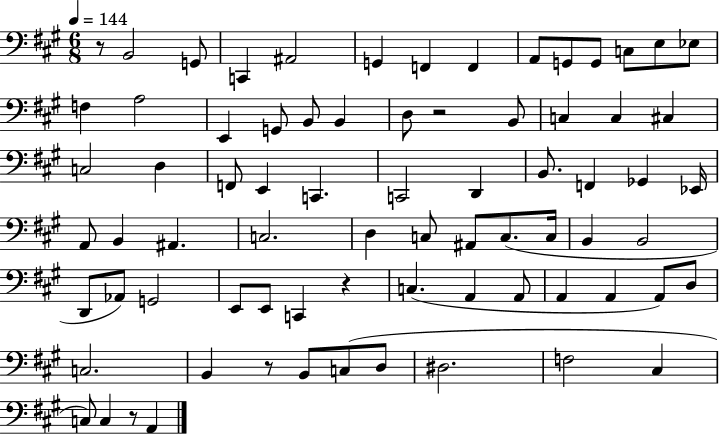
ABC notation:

X:1
T:
M:6/8
L:1/8
Q:1/4=144
K:A clef=bass
z B,,4 =G,, | =C,,2 ^A,,4 | =G,,2 =F,,2 =F,,2 | A,, =G,, =G,, =C, E, _E, |
=F,2 A,4 | E,,2 =G,, B,, B,,2 | D, z4 B,, | =C,2 =C,2 ^C,2 |
=C,4 D,2 | =F,, E,,2 =C,,3 | =C,,4 D,,2 | B,,3/2 =F,,2 _G,,2 _E,,/2 |
A,, B,,2 ^A,,3 | =C,6 | D,2 =C, ^A,, (=C,3/2 =C,/2 | B,,2 B,,4 |
D,, _A,,) =G,,4 | E,, E,, =C,,2 z2 | (=C,3 A,,2 A,, | A,,2 A,,2 A,,) D, |
=C,6 | B,,2 z B,, (=C, D, | ^D,6 | =F,4 C,2 |
=C,) =C,2 z A,,2 |]